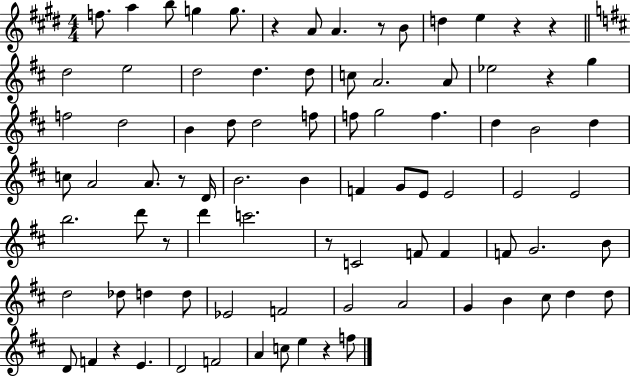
{
  \clef treble
  \numericTimeSignature
  \time 4/4
  \key e \major
  f''8. a''4 b''8 g''4 g''8. | r4 a'8 a'4. r8 b'8 | d''4 e''4 r4 r4 | \bar "||" \break \key d \major d''2 e''2 | d''2 d''4. d''8 | c''8 a'2. a'8 | ees''2 r4 g''4 | \break f''2 d''2 | b'4 d''8 d''2 f''8 | f''8 g''2 f''4. | d''4 b'2 d''4 | \break c''8 a'2 a'8. r8 d'16 | b'2. b'4 | f'4 g'8 e'8 e'2 | e'2 e'2 | \break b''2. d'''8 r8 | d'''4 c'''2. | r8 c'2 f'8 f'4 | f'8 g'2. b'8 | \break d''2 des''8 d''4 d''8 | ees'2 f'2 | g'2 a'2 | g'4 b'4 cis''8 d''4 d''8 | \break d'8 f'4 r4 e'4. | d'2 f'2 | a'4 c''8 e''4 r4 f''8 | \bar "|."
}